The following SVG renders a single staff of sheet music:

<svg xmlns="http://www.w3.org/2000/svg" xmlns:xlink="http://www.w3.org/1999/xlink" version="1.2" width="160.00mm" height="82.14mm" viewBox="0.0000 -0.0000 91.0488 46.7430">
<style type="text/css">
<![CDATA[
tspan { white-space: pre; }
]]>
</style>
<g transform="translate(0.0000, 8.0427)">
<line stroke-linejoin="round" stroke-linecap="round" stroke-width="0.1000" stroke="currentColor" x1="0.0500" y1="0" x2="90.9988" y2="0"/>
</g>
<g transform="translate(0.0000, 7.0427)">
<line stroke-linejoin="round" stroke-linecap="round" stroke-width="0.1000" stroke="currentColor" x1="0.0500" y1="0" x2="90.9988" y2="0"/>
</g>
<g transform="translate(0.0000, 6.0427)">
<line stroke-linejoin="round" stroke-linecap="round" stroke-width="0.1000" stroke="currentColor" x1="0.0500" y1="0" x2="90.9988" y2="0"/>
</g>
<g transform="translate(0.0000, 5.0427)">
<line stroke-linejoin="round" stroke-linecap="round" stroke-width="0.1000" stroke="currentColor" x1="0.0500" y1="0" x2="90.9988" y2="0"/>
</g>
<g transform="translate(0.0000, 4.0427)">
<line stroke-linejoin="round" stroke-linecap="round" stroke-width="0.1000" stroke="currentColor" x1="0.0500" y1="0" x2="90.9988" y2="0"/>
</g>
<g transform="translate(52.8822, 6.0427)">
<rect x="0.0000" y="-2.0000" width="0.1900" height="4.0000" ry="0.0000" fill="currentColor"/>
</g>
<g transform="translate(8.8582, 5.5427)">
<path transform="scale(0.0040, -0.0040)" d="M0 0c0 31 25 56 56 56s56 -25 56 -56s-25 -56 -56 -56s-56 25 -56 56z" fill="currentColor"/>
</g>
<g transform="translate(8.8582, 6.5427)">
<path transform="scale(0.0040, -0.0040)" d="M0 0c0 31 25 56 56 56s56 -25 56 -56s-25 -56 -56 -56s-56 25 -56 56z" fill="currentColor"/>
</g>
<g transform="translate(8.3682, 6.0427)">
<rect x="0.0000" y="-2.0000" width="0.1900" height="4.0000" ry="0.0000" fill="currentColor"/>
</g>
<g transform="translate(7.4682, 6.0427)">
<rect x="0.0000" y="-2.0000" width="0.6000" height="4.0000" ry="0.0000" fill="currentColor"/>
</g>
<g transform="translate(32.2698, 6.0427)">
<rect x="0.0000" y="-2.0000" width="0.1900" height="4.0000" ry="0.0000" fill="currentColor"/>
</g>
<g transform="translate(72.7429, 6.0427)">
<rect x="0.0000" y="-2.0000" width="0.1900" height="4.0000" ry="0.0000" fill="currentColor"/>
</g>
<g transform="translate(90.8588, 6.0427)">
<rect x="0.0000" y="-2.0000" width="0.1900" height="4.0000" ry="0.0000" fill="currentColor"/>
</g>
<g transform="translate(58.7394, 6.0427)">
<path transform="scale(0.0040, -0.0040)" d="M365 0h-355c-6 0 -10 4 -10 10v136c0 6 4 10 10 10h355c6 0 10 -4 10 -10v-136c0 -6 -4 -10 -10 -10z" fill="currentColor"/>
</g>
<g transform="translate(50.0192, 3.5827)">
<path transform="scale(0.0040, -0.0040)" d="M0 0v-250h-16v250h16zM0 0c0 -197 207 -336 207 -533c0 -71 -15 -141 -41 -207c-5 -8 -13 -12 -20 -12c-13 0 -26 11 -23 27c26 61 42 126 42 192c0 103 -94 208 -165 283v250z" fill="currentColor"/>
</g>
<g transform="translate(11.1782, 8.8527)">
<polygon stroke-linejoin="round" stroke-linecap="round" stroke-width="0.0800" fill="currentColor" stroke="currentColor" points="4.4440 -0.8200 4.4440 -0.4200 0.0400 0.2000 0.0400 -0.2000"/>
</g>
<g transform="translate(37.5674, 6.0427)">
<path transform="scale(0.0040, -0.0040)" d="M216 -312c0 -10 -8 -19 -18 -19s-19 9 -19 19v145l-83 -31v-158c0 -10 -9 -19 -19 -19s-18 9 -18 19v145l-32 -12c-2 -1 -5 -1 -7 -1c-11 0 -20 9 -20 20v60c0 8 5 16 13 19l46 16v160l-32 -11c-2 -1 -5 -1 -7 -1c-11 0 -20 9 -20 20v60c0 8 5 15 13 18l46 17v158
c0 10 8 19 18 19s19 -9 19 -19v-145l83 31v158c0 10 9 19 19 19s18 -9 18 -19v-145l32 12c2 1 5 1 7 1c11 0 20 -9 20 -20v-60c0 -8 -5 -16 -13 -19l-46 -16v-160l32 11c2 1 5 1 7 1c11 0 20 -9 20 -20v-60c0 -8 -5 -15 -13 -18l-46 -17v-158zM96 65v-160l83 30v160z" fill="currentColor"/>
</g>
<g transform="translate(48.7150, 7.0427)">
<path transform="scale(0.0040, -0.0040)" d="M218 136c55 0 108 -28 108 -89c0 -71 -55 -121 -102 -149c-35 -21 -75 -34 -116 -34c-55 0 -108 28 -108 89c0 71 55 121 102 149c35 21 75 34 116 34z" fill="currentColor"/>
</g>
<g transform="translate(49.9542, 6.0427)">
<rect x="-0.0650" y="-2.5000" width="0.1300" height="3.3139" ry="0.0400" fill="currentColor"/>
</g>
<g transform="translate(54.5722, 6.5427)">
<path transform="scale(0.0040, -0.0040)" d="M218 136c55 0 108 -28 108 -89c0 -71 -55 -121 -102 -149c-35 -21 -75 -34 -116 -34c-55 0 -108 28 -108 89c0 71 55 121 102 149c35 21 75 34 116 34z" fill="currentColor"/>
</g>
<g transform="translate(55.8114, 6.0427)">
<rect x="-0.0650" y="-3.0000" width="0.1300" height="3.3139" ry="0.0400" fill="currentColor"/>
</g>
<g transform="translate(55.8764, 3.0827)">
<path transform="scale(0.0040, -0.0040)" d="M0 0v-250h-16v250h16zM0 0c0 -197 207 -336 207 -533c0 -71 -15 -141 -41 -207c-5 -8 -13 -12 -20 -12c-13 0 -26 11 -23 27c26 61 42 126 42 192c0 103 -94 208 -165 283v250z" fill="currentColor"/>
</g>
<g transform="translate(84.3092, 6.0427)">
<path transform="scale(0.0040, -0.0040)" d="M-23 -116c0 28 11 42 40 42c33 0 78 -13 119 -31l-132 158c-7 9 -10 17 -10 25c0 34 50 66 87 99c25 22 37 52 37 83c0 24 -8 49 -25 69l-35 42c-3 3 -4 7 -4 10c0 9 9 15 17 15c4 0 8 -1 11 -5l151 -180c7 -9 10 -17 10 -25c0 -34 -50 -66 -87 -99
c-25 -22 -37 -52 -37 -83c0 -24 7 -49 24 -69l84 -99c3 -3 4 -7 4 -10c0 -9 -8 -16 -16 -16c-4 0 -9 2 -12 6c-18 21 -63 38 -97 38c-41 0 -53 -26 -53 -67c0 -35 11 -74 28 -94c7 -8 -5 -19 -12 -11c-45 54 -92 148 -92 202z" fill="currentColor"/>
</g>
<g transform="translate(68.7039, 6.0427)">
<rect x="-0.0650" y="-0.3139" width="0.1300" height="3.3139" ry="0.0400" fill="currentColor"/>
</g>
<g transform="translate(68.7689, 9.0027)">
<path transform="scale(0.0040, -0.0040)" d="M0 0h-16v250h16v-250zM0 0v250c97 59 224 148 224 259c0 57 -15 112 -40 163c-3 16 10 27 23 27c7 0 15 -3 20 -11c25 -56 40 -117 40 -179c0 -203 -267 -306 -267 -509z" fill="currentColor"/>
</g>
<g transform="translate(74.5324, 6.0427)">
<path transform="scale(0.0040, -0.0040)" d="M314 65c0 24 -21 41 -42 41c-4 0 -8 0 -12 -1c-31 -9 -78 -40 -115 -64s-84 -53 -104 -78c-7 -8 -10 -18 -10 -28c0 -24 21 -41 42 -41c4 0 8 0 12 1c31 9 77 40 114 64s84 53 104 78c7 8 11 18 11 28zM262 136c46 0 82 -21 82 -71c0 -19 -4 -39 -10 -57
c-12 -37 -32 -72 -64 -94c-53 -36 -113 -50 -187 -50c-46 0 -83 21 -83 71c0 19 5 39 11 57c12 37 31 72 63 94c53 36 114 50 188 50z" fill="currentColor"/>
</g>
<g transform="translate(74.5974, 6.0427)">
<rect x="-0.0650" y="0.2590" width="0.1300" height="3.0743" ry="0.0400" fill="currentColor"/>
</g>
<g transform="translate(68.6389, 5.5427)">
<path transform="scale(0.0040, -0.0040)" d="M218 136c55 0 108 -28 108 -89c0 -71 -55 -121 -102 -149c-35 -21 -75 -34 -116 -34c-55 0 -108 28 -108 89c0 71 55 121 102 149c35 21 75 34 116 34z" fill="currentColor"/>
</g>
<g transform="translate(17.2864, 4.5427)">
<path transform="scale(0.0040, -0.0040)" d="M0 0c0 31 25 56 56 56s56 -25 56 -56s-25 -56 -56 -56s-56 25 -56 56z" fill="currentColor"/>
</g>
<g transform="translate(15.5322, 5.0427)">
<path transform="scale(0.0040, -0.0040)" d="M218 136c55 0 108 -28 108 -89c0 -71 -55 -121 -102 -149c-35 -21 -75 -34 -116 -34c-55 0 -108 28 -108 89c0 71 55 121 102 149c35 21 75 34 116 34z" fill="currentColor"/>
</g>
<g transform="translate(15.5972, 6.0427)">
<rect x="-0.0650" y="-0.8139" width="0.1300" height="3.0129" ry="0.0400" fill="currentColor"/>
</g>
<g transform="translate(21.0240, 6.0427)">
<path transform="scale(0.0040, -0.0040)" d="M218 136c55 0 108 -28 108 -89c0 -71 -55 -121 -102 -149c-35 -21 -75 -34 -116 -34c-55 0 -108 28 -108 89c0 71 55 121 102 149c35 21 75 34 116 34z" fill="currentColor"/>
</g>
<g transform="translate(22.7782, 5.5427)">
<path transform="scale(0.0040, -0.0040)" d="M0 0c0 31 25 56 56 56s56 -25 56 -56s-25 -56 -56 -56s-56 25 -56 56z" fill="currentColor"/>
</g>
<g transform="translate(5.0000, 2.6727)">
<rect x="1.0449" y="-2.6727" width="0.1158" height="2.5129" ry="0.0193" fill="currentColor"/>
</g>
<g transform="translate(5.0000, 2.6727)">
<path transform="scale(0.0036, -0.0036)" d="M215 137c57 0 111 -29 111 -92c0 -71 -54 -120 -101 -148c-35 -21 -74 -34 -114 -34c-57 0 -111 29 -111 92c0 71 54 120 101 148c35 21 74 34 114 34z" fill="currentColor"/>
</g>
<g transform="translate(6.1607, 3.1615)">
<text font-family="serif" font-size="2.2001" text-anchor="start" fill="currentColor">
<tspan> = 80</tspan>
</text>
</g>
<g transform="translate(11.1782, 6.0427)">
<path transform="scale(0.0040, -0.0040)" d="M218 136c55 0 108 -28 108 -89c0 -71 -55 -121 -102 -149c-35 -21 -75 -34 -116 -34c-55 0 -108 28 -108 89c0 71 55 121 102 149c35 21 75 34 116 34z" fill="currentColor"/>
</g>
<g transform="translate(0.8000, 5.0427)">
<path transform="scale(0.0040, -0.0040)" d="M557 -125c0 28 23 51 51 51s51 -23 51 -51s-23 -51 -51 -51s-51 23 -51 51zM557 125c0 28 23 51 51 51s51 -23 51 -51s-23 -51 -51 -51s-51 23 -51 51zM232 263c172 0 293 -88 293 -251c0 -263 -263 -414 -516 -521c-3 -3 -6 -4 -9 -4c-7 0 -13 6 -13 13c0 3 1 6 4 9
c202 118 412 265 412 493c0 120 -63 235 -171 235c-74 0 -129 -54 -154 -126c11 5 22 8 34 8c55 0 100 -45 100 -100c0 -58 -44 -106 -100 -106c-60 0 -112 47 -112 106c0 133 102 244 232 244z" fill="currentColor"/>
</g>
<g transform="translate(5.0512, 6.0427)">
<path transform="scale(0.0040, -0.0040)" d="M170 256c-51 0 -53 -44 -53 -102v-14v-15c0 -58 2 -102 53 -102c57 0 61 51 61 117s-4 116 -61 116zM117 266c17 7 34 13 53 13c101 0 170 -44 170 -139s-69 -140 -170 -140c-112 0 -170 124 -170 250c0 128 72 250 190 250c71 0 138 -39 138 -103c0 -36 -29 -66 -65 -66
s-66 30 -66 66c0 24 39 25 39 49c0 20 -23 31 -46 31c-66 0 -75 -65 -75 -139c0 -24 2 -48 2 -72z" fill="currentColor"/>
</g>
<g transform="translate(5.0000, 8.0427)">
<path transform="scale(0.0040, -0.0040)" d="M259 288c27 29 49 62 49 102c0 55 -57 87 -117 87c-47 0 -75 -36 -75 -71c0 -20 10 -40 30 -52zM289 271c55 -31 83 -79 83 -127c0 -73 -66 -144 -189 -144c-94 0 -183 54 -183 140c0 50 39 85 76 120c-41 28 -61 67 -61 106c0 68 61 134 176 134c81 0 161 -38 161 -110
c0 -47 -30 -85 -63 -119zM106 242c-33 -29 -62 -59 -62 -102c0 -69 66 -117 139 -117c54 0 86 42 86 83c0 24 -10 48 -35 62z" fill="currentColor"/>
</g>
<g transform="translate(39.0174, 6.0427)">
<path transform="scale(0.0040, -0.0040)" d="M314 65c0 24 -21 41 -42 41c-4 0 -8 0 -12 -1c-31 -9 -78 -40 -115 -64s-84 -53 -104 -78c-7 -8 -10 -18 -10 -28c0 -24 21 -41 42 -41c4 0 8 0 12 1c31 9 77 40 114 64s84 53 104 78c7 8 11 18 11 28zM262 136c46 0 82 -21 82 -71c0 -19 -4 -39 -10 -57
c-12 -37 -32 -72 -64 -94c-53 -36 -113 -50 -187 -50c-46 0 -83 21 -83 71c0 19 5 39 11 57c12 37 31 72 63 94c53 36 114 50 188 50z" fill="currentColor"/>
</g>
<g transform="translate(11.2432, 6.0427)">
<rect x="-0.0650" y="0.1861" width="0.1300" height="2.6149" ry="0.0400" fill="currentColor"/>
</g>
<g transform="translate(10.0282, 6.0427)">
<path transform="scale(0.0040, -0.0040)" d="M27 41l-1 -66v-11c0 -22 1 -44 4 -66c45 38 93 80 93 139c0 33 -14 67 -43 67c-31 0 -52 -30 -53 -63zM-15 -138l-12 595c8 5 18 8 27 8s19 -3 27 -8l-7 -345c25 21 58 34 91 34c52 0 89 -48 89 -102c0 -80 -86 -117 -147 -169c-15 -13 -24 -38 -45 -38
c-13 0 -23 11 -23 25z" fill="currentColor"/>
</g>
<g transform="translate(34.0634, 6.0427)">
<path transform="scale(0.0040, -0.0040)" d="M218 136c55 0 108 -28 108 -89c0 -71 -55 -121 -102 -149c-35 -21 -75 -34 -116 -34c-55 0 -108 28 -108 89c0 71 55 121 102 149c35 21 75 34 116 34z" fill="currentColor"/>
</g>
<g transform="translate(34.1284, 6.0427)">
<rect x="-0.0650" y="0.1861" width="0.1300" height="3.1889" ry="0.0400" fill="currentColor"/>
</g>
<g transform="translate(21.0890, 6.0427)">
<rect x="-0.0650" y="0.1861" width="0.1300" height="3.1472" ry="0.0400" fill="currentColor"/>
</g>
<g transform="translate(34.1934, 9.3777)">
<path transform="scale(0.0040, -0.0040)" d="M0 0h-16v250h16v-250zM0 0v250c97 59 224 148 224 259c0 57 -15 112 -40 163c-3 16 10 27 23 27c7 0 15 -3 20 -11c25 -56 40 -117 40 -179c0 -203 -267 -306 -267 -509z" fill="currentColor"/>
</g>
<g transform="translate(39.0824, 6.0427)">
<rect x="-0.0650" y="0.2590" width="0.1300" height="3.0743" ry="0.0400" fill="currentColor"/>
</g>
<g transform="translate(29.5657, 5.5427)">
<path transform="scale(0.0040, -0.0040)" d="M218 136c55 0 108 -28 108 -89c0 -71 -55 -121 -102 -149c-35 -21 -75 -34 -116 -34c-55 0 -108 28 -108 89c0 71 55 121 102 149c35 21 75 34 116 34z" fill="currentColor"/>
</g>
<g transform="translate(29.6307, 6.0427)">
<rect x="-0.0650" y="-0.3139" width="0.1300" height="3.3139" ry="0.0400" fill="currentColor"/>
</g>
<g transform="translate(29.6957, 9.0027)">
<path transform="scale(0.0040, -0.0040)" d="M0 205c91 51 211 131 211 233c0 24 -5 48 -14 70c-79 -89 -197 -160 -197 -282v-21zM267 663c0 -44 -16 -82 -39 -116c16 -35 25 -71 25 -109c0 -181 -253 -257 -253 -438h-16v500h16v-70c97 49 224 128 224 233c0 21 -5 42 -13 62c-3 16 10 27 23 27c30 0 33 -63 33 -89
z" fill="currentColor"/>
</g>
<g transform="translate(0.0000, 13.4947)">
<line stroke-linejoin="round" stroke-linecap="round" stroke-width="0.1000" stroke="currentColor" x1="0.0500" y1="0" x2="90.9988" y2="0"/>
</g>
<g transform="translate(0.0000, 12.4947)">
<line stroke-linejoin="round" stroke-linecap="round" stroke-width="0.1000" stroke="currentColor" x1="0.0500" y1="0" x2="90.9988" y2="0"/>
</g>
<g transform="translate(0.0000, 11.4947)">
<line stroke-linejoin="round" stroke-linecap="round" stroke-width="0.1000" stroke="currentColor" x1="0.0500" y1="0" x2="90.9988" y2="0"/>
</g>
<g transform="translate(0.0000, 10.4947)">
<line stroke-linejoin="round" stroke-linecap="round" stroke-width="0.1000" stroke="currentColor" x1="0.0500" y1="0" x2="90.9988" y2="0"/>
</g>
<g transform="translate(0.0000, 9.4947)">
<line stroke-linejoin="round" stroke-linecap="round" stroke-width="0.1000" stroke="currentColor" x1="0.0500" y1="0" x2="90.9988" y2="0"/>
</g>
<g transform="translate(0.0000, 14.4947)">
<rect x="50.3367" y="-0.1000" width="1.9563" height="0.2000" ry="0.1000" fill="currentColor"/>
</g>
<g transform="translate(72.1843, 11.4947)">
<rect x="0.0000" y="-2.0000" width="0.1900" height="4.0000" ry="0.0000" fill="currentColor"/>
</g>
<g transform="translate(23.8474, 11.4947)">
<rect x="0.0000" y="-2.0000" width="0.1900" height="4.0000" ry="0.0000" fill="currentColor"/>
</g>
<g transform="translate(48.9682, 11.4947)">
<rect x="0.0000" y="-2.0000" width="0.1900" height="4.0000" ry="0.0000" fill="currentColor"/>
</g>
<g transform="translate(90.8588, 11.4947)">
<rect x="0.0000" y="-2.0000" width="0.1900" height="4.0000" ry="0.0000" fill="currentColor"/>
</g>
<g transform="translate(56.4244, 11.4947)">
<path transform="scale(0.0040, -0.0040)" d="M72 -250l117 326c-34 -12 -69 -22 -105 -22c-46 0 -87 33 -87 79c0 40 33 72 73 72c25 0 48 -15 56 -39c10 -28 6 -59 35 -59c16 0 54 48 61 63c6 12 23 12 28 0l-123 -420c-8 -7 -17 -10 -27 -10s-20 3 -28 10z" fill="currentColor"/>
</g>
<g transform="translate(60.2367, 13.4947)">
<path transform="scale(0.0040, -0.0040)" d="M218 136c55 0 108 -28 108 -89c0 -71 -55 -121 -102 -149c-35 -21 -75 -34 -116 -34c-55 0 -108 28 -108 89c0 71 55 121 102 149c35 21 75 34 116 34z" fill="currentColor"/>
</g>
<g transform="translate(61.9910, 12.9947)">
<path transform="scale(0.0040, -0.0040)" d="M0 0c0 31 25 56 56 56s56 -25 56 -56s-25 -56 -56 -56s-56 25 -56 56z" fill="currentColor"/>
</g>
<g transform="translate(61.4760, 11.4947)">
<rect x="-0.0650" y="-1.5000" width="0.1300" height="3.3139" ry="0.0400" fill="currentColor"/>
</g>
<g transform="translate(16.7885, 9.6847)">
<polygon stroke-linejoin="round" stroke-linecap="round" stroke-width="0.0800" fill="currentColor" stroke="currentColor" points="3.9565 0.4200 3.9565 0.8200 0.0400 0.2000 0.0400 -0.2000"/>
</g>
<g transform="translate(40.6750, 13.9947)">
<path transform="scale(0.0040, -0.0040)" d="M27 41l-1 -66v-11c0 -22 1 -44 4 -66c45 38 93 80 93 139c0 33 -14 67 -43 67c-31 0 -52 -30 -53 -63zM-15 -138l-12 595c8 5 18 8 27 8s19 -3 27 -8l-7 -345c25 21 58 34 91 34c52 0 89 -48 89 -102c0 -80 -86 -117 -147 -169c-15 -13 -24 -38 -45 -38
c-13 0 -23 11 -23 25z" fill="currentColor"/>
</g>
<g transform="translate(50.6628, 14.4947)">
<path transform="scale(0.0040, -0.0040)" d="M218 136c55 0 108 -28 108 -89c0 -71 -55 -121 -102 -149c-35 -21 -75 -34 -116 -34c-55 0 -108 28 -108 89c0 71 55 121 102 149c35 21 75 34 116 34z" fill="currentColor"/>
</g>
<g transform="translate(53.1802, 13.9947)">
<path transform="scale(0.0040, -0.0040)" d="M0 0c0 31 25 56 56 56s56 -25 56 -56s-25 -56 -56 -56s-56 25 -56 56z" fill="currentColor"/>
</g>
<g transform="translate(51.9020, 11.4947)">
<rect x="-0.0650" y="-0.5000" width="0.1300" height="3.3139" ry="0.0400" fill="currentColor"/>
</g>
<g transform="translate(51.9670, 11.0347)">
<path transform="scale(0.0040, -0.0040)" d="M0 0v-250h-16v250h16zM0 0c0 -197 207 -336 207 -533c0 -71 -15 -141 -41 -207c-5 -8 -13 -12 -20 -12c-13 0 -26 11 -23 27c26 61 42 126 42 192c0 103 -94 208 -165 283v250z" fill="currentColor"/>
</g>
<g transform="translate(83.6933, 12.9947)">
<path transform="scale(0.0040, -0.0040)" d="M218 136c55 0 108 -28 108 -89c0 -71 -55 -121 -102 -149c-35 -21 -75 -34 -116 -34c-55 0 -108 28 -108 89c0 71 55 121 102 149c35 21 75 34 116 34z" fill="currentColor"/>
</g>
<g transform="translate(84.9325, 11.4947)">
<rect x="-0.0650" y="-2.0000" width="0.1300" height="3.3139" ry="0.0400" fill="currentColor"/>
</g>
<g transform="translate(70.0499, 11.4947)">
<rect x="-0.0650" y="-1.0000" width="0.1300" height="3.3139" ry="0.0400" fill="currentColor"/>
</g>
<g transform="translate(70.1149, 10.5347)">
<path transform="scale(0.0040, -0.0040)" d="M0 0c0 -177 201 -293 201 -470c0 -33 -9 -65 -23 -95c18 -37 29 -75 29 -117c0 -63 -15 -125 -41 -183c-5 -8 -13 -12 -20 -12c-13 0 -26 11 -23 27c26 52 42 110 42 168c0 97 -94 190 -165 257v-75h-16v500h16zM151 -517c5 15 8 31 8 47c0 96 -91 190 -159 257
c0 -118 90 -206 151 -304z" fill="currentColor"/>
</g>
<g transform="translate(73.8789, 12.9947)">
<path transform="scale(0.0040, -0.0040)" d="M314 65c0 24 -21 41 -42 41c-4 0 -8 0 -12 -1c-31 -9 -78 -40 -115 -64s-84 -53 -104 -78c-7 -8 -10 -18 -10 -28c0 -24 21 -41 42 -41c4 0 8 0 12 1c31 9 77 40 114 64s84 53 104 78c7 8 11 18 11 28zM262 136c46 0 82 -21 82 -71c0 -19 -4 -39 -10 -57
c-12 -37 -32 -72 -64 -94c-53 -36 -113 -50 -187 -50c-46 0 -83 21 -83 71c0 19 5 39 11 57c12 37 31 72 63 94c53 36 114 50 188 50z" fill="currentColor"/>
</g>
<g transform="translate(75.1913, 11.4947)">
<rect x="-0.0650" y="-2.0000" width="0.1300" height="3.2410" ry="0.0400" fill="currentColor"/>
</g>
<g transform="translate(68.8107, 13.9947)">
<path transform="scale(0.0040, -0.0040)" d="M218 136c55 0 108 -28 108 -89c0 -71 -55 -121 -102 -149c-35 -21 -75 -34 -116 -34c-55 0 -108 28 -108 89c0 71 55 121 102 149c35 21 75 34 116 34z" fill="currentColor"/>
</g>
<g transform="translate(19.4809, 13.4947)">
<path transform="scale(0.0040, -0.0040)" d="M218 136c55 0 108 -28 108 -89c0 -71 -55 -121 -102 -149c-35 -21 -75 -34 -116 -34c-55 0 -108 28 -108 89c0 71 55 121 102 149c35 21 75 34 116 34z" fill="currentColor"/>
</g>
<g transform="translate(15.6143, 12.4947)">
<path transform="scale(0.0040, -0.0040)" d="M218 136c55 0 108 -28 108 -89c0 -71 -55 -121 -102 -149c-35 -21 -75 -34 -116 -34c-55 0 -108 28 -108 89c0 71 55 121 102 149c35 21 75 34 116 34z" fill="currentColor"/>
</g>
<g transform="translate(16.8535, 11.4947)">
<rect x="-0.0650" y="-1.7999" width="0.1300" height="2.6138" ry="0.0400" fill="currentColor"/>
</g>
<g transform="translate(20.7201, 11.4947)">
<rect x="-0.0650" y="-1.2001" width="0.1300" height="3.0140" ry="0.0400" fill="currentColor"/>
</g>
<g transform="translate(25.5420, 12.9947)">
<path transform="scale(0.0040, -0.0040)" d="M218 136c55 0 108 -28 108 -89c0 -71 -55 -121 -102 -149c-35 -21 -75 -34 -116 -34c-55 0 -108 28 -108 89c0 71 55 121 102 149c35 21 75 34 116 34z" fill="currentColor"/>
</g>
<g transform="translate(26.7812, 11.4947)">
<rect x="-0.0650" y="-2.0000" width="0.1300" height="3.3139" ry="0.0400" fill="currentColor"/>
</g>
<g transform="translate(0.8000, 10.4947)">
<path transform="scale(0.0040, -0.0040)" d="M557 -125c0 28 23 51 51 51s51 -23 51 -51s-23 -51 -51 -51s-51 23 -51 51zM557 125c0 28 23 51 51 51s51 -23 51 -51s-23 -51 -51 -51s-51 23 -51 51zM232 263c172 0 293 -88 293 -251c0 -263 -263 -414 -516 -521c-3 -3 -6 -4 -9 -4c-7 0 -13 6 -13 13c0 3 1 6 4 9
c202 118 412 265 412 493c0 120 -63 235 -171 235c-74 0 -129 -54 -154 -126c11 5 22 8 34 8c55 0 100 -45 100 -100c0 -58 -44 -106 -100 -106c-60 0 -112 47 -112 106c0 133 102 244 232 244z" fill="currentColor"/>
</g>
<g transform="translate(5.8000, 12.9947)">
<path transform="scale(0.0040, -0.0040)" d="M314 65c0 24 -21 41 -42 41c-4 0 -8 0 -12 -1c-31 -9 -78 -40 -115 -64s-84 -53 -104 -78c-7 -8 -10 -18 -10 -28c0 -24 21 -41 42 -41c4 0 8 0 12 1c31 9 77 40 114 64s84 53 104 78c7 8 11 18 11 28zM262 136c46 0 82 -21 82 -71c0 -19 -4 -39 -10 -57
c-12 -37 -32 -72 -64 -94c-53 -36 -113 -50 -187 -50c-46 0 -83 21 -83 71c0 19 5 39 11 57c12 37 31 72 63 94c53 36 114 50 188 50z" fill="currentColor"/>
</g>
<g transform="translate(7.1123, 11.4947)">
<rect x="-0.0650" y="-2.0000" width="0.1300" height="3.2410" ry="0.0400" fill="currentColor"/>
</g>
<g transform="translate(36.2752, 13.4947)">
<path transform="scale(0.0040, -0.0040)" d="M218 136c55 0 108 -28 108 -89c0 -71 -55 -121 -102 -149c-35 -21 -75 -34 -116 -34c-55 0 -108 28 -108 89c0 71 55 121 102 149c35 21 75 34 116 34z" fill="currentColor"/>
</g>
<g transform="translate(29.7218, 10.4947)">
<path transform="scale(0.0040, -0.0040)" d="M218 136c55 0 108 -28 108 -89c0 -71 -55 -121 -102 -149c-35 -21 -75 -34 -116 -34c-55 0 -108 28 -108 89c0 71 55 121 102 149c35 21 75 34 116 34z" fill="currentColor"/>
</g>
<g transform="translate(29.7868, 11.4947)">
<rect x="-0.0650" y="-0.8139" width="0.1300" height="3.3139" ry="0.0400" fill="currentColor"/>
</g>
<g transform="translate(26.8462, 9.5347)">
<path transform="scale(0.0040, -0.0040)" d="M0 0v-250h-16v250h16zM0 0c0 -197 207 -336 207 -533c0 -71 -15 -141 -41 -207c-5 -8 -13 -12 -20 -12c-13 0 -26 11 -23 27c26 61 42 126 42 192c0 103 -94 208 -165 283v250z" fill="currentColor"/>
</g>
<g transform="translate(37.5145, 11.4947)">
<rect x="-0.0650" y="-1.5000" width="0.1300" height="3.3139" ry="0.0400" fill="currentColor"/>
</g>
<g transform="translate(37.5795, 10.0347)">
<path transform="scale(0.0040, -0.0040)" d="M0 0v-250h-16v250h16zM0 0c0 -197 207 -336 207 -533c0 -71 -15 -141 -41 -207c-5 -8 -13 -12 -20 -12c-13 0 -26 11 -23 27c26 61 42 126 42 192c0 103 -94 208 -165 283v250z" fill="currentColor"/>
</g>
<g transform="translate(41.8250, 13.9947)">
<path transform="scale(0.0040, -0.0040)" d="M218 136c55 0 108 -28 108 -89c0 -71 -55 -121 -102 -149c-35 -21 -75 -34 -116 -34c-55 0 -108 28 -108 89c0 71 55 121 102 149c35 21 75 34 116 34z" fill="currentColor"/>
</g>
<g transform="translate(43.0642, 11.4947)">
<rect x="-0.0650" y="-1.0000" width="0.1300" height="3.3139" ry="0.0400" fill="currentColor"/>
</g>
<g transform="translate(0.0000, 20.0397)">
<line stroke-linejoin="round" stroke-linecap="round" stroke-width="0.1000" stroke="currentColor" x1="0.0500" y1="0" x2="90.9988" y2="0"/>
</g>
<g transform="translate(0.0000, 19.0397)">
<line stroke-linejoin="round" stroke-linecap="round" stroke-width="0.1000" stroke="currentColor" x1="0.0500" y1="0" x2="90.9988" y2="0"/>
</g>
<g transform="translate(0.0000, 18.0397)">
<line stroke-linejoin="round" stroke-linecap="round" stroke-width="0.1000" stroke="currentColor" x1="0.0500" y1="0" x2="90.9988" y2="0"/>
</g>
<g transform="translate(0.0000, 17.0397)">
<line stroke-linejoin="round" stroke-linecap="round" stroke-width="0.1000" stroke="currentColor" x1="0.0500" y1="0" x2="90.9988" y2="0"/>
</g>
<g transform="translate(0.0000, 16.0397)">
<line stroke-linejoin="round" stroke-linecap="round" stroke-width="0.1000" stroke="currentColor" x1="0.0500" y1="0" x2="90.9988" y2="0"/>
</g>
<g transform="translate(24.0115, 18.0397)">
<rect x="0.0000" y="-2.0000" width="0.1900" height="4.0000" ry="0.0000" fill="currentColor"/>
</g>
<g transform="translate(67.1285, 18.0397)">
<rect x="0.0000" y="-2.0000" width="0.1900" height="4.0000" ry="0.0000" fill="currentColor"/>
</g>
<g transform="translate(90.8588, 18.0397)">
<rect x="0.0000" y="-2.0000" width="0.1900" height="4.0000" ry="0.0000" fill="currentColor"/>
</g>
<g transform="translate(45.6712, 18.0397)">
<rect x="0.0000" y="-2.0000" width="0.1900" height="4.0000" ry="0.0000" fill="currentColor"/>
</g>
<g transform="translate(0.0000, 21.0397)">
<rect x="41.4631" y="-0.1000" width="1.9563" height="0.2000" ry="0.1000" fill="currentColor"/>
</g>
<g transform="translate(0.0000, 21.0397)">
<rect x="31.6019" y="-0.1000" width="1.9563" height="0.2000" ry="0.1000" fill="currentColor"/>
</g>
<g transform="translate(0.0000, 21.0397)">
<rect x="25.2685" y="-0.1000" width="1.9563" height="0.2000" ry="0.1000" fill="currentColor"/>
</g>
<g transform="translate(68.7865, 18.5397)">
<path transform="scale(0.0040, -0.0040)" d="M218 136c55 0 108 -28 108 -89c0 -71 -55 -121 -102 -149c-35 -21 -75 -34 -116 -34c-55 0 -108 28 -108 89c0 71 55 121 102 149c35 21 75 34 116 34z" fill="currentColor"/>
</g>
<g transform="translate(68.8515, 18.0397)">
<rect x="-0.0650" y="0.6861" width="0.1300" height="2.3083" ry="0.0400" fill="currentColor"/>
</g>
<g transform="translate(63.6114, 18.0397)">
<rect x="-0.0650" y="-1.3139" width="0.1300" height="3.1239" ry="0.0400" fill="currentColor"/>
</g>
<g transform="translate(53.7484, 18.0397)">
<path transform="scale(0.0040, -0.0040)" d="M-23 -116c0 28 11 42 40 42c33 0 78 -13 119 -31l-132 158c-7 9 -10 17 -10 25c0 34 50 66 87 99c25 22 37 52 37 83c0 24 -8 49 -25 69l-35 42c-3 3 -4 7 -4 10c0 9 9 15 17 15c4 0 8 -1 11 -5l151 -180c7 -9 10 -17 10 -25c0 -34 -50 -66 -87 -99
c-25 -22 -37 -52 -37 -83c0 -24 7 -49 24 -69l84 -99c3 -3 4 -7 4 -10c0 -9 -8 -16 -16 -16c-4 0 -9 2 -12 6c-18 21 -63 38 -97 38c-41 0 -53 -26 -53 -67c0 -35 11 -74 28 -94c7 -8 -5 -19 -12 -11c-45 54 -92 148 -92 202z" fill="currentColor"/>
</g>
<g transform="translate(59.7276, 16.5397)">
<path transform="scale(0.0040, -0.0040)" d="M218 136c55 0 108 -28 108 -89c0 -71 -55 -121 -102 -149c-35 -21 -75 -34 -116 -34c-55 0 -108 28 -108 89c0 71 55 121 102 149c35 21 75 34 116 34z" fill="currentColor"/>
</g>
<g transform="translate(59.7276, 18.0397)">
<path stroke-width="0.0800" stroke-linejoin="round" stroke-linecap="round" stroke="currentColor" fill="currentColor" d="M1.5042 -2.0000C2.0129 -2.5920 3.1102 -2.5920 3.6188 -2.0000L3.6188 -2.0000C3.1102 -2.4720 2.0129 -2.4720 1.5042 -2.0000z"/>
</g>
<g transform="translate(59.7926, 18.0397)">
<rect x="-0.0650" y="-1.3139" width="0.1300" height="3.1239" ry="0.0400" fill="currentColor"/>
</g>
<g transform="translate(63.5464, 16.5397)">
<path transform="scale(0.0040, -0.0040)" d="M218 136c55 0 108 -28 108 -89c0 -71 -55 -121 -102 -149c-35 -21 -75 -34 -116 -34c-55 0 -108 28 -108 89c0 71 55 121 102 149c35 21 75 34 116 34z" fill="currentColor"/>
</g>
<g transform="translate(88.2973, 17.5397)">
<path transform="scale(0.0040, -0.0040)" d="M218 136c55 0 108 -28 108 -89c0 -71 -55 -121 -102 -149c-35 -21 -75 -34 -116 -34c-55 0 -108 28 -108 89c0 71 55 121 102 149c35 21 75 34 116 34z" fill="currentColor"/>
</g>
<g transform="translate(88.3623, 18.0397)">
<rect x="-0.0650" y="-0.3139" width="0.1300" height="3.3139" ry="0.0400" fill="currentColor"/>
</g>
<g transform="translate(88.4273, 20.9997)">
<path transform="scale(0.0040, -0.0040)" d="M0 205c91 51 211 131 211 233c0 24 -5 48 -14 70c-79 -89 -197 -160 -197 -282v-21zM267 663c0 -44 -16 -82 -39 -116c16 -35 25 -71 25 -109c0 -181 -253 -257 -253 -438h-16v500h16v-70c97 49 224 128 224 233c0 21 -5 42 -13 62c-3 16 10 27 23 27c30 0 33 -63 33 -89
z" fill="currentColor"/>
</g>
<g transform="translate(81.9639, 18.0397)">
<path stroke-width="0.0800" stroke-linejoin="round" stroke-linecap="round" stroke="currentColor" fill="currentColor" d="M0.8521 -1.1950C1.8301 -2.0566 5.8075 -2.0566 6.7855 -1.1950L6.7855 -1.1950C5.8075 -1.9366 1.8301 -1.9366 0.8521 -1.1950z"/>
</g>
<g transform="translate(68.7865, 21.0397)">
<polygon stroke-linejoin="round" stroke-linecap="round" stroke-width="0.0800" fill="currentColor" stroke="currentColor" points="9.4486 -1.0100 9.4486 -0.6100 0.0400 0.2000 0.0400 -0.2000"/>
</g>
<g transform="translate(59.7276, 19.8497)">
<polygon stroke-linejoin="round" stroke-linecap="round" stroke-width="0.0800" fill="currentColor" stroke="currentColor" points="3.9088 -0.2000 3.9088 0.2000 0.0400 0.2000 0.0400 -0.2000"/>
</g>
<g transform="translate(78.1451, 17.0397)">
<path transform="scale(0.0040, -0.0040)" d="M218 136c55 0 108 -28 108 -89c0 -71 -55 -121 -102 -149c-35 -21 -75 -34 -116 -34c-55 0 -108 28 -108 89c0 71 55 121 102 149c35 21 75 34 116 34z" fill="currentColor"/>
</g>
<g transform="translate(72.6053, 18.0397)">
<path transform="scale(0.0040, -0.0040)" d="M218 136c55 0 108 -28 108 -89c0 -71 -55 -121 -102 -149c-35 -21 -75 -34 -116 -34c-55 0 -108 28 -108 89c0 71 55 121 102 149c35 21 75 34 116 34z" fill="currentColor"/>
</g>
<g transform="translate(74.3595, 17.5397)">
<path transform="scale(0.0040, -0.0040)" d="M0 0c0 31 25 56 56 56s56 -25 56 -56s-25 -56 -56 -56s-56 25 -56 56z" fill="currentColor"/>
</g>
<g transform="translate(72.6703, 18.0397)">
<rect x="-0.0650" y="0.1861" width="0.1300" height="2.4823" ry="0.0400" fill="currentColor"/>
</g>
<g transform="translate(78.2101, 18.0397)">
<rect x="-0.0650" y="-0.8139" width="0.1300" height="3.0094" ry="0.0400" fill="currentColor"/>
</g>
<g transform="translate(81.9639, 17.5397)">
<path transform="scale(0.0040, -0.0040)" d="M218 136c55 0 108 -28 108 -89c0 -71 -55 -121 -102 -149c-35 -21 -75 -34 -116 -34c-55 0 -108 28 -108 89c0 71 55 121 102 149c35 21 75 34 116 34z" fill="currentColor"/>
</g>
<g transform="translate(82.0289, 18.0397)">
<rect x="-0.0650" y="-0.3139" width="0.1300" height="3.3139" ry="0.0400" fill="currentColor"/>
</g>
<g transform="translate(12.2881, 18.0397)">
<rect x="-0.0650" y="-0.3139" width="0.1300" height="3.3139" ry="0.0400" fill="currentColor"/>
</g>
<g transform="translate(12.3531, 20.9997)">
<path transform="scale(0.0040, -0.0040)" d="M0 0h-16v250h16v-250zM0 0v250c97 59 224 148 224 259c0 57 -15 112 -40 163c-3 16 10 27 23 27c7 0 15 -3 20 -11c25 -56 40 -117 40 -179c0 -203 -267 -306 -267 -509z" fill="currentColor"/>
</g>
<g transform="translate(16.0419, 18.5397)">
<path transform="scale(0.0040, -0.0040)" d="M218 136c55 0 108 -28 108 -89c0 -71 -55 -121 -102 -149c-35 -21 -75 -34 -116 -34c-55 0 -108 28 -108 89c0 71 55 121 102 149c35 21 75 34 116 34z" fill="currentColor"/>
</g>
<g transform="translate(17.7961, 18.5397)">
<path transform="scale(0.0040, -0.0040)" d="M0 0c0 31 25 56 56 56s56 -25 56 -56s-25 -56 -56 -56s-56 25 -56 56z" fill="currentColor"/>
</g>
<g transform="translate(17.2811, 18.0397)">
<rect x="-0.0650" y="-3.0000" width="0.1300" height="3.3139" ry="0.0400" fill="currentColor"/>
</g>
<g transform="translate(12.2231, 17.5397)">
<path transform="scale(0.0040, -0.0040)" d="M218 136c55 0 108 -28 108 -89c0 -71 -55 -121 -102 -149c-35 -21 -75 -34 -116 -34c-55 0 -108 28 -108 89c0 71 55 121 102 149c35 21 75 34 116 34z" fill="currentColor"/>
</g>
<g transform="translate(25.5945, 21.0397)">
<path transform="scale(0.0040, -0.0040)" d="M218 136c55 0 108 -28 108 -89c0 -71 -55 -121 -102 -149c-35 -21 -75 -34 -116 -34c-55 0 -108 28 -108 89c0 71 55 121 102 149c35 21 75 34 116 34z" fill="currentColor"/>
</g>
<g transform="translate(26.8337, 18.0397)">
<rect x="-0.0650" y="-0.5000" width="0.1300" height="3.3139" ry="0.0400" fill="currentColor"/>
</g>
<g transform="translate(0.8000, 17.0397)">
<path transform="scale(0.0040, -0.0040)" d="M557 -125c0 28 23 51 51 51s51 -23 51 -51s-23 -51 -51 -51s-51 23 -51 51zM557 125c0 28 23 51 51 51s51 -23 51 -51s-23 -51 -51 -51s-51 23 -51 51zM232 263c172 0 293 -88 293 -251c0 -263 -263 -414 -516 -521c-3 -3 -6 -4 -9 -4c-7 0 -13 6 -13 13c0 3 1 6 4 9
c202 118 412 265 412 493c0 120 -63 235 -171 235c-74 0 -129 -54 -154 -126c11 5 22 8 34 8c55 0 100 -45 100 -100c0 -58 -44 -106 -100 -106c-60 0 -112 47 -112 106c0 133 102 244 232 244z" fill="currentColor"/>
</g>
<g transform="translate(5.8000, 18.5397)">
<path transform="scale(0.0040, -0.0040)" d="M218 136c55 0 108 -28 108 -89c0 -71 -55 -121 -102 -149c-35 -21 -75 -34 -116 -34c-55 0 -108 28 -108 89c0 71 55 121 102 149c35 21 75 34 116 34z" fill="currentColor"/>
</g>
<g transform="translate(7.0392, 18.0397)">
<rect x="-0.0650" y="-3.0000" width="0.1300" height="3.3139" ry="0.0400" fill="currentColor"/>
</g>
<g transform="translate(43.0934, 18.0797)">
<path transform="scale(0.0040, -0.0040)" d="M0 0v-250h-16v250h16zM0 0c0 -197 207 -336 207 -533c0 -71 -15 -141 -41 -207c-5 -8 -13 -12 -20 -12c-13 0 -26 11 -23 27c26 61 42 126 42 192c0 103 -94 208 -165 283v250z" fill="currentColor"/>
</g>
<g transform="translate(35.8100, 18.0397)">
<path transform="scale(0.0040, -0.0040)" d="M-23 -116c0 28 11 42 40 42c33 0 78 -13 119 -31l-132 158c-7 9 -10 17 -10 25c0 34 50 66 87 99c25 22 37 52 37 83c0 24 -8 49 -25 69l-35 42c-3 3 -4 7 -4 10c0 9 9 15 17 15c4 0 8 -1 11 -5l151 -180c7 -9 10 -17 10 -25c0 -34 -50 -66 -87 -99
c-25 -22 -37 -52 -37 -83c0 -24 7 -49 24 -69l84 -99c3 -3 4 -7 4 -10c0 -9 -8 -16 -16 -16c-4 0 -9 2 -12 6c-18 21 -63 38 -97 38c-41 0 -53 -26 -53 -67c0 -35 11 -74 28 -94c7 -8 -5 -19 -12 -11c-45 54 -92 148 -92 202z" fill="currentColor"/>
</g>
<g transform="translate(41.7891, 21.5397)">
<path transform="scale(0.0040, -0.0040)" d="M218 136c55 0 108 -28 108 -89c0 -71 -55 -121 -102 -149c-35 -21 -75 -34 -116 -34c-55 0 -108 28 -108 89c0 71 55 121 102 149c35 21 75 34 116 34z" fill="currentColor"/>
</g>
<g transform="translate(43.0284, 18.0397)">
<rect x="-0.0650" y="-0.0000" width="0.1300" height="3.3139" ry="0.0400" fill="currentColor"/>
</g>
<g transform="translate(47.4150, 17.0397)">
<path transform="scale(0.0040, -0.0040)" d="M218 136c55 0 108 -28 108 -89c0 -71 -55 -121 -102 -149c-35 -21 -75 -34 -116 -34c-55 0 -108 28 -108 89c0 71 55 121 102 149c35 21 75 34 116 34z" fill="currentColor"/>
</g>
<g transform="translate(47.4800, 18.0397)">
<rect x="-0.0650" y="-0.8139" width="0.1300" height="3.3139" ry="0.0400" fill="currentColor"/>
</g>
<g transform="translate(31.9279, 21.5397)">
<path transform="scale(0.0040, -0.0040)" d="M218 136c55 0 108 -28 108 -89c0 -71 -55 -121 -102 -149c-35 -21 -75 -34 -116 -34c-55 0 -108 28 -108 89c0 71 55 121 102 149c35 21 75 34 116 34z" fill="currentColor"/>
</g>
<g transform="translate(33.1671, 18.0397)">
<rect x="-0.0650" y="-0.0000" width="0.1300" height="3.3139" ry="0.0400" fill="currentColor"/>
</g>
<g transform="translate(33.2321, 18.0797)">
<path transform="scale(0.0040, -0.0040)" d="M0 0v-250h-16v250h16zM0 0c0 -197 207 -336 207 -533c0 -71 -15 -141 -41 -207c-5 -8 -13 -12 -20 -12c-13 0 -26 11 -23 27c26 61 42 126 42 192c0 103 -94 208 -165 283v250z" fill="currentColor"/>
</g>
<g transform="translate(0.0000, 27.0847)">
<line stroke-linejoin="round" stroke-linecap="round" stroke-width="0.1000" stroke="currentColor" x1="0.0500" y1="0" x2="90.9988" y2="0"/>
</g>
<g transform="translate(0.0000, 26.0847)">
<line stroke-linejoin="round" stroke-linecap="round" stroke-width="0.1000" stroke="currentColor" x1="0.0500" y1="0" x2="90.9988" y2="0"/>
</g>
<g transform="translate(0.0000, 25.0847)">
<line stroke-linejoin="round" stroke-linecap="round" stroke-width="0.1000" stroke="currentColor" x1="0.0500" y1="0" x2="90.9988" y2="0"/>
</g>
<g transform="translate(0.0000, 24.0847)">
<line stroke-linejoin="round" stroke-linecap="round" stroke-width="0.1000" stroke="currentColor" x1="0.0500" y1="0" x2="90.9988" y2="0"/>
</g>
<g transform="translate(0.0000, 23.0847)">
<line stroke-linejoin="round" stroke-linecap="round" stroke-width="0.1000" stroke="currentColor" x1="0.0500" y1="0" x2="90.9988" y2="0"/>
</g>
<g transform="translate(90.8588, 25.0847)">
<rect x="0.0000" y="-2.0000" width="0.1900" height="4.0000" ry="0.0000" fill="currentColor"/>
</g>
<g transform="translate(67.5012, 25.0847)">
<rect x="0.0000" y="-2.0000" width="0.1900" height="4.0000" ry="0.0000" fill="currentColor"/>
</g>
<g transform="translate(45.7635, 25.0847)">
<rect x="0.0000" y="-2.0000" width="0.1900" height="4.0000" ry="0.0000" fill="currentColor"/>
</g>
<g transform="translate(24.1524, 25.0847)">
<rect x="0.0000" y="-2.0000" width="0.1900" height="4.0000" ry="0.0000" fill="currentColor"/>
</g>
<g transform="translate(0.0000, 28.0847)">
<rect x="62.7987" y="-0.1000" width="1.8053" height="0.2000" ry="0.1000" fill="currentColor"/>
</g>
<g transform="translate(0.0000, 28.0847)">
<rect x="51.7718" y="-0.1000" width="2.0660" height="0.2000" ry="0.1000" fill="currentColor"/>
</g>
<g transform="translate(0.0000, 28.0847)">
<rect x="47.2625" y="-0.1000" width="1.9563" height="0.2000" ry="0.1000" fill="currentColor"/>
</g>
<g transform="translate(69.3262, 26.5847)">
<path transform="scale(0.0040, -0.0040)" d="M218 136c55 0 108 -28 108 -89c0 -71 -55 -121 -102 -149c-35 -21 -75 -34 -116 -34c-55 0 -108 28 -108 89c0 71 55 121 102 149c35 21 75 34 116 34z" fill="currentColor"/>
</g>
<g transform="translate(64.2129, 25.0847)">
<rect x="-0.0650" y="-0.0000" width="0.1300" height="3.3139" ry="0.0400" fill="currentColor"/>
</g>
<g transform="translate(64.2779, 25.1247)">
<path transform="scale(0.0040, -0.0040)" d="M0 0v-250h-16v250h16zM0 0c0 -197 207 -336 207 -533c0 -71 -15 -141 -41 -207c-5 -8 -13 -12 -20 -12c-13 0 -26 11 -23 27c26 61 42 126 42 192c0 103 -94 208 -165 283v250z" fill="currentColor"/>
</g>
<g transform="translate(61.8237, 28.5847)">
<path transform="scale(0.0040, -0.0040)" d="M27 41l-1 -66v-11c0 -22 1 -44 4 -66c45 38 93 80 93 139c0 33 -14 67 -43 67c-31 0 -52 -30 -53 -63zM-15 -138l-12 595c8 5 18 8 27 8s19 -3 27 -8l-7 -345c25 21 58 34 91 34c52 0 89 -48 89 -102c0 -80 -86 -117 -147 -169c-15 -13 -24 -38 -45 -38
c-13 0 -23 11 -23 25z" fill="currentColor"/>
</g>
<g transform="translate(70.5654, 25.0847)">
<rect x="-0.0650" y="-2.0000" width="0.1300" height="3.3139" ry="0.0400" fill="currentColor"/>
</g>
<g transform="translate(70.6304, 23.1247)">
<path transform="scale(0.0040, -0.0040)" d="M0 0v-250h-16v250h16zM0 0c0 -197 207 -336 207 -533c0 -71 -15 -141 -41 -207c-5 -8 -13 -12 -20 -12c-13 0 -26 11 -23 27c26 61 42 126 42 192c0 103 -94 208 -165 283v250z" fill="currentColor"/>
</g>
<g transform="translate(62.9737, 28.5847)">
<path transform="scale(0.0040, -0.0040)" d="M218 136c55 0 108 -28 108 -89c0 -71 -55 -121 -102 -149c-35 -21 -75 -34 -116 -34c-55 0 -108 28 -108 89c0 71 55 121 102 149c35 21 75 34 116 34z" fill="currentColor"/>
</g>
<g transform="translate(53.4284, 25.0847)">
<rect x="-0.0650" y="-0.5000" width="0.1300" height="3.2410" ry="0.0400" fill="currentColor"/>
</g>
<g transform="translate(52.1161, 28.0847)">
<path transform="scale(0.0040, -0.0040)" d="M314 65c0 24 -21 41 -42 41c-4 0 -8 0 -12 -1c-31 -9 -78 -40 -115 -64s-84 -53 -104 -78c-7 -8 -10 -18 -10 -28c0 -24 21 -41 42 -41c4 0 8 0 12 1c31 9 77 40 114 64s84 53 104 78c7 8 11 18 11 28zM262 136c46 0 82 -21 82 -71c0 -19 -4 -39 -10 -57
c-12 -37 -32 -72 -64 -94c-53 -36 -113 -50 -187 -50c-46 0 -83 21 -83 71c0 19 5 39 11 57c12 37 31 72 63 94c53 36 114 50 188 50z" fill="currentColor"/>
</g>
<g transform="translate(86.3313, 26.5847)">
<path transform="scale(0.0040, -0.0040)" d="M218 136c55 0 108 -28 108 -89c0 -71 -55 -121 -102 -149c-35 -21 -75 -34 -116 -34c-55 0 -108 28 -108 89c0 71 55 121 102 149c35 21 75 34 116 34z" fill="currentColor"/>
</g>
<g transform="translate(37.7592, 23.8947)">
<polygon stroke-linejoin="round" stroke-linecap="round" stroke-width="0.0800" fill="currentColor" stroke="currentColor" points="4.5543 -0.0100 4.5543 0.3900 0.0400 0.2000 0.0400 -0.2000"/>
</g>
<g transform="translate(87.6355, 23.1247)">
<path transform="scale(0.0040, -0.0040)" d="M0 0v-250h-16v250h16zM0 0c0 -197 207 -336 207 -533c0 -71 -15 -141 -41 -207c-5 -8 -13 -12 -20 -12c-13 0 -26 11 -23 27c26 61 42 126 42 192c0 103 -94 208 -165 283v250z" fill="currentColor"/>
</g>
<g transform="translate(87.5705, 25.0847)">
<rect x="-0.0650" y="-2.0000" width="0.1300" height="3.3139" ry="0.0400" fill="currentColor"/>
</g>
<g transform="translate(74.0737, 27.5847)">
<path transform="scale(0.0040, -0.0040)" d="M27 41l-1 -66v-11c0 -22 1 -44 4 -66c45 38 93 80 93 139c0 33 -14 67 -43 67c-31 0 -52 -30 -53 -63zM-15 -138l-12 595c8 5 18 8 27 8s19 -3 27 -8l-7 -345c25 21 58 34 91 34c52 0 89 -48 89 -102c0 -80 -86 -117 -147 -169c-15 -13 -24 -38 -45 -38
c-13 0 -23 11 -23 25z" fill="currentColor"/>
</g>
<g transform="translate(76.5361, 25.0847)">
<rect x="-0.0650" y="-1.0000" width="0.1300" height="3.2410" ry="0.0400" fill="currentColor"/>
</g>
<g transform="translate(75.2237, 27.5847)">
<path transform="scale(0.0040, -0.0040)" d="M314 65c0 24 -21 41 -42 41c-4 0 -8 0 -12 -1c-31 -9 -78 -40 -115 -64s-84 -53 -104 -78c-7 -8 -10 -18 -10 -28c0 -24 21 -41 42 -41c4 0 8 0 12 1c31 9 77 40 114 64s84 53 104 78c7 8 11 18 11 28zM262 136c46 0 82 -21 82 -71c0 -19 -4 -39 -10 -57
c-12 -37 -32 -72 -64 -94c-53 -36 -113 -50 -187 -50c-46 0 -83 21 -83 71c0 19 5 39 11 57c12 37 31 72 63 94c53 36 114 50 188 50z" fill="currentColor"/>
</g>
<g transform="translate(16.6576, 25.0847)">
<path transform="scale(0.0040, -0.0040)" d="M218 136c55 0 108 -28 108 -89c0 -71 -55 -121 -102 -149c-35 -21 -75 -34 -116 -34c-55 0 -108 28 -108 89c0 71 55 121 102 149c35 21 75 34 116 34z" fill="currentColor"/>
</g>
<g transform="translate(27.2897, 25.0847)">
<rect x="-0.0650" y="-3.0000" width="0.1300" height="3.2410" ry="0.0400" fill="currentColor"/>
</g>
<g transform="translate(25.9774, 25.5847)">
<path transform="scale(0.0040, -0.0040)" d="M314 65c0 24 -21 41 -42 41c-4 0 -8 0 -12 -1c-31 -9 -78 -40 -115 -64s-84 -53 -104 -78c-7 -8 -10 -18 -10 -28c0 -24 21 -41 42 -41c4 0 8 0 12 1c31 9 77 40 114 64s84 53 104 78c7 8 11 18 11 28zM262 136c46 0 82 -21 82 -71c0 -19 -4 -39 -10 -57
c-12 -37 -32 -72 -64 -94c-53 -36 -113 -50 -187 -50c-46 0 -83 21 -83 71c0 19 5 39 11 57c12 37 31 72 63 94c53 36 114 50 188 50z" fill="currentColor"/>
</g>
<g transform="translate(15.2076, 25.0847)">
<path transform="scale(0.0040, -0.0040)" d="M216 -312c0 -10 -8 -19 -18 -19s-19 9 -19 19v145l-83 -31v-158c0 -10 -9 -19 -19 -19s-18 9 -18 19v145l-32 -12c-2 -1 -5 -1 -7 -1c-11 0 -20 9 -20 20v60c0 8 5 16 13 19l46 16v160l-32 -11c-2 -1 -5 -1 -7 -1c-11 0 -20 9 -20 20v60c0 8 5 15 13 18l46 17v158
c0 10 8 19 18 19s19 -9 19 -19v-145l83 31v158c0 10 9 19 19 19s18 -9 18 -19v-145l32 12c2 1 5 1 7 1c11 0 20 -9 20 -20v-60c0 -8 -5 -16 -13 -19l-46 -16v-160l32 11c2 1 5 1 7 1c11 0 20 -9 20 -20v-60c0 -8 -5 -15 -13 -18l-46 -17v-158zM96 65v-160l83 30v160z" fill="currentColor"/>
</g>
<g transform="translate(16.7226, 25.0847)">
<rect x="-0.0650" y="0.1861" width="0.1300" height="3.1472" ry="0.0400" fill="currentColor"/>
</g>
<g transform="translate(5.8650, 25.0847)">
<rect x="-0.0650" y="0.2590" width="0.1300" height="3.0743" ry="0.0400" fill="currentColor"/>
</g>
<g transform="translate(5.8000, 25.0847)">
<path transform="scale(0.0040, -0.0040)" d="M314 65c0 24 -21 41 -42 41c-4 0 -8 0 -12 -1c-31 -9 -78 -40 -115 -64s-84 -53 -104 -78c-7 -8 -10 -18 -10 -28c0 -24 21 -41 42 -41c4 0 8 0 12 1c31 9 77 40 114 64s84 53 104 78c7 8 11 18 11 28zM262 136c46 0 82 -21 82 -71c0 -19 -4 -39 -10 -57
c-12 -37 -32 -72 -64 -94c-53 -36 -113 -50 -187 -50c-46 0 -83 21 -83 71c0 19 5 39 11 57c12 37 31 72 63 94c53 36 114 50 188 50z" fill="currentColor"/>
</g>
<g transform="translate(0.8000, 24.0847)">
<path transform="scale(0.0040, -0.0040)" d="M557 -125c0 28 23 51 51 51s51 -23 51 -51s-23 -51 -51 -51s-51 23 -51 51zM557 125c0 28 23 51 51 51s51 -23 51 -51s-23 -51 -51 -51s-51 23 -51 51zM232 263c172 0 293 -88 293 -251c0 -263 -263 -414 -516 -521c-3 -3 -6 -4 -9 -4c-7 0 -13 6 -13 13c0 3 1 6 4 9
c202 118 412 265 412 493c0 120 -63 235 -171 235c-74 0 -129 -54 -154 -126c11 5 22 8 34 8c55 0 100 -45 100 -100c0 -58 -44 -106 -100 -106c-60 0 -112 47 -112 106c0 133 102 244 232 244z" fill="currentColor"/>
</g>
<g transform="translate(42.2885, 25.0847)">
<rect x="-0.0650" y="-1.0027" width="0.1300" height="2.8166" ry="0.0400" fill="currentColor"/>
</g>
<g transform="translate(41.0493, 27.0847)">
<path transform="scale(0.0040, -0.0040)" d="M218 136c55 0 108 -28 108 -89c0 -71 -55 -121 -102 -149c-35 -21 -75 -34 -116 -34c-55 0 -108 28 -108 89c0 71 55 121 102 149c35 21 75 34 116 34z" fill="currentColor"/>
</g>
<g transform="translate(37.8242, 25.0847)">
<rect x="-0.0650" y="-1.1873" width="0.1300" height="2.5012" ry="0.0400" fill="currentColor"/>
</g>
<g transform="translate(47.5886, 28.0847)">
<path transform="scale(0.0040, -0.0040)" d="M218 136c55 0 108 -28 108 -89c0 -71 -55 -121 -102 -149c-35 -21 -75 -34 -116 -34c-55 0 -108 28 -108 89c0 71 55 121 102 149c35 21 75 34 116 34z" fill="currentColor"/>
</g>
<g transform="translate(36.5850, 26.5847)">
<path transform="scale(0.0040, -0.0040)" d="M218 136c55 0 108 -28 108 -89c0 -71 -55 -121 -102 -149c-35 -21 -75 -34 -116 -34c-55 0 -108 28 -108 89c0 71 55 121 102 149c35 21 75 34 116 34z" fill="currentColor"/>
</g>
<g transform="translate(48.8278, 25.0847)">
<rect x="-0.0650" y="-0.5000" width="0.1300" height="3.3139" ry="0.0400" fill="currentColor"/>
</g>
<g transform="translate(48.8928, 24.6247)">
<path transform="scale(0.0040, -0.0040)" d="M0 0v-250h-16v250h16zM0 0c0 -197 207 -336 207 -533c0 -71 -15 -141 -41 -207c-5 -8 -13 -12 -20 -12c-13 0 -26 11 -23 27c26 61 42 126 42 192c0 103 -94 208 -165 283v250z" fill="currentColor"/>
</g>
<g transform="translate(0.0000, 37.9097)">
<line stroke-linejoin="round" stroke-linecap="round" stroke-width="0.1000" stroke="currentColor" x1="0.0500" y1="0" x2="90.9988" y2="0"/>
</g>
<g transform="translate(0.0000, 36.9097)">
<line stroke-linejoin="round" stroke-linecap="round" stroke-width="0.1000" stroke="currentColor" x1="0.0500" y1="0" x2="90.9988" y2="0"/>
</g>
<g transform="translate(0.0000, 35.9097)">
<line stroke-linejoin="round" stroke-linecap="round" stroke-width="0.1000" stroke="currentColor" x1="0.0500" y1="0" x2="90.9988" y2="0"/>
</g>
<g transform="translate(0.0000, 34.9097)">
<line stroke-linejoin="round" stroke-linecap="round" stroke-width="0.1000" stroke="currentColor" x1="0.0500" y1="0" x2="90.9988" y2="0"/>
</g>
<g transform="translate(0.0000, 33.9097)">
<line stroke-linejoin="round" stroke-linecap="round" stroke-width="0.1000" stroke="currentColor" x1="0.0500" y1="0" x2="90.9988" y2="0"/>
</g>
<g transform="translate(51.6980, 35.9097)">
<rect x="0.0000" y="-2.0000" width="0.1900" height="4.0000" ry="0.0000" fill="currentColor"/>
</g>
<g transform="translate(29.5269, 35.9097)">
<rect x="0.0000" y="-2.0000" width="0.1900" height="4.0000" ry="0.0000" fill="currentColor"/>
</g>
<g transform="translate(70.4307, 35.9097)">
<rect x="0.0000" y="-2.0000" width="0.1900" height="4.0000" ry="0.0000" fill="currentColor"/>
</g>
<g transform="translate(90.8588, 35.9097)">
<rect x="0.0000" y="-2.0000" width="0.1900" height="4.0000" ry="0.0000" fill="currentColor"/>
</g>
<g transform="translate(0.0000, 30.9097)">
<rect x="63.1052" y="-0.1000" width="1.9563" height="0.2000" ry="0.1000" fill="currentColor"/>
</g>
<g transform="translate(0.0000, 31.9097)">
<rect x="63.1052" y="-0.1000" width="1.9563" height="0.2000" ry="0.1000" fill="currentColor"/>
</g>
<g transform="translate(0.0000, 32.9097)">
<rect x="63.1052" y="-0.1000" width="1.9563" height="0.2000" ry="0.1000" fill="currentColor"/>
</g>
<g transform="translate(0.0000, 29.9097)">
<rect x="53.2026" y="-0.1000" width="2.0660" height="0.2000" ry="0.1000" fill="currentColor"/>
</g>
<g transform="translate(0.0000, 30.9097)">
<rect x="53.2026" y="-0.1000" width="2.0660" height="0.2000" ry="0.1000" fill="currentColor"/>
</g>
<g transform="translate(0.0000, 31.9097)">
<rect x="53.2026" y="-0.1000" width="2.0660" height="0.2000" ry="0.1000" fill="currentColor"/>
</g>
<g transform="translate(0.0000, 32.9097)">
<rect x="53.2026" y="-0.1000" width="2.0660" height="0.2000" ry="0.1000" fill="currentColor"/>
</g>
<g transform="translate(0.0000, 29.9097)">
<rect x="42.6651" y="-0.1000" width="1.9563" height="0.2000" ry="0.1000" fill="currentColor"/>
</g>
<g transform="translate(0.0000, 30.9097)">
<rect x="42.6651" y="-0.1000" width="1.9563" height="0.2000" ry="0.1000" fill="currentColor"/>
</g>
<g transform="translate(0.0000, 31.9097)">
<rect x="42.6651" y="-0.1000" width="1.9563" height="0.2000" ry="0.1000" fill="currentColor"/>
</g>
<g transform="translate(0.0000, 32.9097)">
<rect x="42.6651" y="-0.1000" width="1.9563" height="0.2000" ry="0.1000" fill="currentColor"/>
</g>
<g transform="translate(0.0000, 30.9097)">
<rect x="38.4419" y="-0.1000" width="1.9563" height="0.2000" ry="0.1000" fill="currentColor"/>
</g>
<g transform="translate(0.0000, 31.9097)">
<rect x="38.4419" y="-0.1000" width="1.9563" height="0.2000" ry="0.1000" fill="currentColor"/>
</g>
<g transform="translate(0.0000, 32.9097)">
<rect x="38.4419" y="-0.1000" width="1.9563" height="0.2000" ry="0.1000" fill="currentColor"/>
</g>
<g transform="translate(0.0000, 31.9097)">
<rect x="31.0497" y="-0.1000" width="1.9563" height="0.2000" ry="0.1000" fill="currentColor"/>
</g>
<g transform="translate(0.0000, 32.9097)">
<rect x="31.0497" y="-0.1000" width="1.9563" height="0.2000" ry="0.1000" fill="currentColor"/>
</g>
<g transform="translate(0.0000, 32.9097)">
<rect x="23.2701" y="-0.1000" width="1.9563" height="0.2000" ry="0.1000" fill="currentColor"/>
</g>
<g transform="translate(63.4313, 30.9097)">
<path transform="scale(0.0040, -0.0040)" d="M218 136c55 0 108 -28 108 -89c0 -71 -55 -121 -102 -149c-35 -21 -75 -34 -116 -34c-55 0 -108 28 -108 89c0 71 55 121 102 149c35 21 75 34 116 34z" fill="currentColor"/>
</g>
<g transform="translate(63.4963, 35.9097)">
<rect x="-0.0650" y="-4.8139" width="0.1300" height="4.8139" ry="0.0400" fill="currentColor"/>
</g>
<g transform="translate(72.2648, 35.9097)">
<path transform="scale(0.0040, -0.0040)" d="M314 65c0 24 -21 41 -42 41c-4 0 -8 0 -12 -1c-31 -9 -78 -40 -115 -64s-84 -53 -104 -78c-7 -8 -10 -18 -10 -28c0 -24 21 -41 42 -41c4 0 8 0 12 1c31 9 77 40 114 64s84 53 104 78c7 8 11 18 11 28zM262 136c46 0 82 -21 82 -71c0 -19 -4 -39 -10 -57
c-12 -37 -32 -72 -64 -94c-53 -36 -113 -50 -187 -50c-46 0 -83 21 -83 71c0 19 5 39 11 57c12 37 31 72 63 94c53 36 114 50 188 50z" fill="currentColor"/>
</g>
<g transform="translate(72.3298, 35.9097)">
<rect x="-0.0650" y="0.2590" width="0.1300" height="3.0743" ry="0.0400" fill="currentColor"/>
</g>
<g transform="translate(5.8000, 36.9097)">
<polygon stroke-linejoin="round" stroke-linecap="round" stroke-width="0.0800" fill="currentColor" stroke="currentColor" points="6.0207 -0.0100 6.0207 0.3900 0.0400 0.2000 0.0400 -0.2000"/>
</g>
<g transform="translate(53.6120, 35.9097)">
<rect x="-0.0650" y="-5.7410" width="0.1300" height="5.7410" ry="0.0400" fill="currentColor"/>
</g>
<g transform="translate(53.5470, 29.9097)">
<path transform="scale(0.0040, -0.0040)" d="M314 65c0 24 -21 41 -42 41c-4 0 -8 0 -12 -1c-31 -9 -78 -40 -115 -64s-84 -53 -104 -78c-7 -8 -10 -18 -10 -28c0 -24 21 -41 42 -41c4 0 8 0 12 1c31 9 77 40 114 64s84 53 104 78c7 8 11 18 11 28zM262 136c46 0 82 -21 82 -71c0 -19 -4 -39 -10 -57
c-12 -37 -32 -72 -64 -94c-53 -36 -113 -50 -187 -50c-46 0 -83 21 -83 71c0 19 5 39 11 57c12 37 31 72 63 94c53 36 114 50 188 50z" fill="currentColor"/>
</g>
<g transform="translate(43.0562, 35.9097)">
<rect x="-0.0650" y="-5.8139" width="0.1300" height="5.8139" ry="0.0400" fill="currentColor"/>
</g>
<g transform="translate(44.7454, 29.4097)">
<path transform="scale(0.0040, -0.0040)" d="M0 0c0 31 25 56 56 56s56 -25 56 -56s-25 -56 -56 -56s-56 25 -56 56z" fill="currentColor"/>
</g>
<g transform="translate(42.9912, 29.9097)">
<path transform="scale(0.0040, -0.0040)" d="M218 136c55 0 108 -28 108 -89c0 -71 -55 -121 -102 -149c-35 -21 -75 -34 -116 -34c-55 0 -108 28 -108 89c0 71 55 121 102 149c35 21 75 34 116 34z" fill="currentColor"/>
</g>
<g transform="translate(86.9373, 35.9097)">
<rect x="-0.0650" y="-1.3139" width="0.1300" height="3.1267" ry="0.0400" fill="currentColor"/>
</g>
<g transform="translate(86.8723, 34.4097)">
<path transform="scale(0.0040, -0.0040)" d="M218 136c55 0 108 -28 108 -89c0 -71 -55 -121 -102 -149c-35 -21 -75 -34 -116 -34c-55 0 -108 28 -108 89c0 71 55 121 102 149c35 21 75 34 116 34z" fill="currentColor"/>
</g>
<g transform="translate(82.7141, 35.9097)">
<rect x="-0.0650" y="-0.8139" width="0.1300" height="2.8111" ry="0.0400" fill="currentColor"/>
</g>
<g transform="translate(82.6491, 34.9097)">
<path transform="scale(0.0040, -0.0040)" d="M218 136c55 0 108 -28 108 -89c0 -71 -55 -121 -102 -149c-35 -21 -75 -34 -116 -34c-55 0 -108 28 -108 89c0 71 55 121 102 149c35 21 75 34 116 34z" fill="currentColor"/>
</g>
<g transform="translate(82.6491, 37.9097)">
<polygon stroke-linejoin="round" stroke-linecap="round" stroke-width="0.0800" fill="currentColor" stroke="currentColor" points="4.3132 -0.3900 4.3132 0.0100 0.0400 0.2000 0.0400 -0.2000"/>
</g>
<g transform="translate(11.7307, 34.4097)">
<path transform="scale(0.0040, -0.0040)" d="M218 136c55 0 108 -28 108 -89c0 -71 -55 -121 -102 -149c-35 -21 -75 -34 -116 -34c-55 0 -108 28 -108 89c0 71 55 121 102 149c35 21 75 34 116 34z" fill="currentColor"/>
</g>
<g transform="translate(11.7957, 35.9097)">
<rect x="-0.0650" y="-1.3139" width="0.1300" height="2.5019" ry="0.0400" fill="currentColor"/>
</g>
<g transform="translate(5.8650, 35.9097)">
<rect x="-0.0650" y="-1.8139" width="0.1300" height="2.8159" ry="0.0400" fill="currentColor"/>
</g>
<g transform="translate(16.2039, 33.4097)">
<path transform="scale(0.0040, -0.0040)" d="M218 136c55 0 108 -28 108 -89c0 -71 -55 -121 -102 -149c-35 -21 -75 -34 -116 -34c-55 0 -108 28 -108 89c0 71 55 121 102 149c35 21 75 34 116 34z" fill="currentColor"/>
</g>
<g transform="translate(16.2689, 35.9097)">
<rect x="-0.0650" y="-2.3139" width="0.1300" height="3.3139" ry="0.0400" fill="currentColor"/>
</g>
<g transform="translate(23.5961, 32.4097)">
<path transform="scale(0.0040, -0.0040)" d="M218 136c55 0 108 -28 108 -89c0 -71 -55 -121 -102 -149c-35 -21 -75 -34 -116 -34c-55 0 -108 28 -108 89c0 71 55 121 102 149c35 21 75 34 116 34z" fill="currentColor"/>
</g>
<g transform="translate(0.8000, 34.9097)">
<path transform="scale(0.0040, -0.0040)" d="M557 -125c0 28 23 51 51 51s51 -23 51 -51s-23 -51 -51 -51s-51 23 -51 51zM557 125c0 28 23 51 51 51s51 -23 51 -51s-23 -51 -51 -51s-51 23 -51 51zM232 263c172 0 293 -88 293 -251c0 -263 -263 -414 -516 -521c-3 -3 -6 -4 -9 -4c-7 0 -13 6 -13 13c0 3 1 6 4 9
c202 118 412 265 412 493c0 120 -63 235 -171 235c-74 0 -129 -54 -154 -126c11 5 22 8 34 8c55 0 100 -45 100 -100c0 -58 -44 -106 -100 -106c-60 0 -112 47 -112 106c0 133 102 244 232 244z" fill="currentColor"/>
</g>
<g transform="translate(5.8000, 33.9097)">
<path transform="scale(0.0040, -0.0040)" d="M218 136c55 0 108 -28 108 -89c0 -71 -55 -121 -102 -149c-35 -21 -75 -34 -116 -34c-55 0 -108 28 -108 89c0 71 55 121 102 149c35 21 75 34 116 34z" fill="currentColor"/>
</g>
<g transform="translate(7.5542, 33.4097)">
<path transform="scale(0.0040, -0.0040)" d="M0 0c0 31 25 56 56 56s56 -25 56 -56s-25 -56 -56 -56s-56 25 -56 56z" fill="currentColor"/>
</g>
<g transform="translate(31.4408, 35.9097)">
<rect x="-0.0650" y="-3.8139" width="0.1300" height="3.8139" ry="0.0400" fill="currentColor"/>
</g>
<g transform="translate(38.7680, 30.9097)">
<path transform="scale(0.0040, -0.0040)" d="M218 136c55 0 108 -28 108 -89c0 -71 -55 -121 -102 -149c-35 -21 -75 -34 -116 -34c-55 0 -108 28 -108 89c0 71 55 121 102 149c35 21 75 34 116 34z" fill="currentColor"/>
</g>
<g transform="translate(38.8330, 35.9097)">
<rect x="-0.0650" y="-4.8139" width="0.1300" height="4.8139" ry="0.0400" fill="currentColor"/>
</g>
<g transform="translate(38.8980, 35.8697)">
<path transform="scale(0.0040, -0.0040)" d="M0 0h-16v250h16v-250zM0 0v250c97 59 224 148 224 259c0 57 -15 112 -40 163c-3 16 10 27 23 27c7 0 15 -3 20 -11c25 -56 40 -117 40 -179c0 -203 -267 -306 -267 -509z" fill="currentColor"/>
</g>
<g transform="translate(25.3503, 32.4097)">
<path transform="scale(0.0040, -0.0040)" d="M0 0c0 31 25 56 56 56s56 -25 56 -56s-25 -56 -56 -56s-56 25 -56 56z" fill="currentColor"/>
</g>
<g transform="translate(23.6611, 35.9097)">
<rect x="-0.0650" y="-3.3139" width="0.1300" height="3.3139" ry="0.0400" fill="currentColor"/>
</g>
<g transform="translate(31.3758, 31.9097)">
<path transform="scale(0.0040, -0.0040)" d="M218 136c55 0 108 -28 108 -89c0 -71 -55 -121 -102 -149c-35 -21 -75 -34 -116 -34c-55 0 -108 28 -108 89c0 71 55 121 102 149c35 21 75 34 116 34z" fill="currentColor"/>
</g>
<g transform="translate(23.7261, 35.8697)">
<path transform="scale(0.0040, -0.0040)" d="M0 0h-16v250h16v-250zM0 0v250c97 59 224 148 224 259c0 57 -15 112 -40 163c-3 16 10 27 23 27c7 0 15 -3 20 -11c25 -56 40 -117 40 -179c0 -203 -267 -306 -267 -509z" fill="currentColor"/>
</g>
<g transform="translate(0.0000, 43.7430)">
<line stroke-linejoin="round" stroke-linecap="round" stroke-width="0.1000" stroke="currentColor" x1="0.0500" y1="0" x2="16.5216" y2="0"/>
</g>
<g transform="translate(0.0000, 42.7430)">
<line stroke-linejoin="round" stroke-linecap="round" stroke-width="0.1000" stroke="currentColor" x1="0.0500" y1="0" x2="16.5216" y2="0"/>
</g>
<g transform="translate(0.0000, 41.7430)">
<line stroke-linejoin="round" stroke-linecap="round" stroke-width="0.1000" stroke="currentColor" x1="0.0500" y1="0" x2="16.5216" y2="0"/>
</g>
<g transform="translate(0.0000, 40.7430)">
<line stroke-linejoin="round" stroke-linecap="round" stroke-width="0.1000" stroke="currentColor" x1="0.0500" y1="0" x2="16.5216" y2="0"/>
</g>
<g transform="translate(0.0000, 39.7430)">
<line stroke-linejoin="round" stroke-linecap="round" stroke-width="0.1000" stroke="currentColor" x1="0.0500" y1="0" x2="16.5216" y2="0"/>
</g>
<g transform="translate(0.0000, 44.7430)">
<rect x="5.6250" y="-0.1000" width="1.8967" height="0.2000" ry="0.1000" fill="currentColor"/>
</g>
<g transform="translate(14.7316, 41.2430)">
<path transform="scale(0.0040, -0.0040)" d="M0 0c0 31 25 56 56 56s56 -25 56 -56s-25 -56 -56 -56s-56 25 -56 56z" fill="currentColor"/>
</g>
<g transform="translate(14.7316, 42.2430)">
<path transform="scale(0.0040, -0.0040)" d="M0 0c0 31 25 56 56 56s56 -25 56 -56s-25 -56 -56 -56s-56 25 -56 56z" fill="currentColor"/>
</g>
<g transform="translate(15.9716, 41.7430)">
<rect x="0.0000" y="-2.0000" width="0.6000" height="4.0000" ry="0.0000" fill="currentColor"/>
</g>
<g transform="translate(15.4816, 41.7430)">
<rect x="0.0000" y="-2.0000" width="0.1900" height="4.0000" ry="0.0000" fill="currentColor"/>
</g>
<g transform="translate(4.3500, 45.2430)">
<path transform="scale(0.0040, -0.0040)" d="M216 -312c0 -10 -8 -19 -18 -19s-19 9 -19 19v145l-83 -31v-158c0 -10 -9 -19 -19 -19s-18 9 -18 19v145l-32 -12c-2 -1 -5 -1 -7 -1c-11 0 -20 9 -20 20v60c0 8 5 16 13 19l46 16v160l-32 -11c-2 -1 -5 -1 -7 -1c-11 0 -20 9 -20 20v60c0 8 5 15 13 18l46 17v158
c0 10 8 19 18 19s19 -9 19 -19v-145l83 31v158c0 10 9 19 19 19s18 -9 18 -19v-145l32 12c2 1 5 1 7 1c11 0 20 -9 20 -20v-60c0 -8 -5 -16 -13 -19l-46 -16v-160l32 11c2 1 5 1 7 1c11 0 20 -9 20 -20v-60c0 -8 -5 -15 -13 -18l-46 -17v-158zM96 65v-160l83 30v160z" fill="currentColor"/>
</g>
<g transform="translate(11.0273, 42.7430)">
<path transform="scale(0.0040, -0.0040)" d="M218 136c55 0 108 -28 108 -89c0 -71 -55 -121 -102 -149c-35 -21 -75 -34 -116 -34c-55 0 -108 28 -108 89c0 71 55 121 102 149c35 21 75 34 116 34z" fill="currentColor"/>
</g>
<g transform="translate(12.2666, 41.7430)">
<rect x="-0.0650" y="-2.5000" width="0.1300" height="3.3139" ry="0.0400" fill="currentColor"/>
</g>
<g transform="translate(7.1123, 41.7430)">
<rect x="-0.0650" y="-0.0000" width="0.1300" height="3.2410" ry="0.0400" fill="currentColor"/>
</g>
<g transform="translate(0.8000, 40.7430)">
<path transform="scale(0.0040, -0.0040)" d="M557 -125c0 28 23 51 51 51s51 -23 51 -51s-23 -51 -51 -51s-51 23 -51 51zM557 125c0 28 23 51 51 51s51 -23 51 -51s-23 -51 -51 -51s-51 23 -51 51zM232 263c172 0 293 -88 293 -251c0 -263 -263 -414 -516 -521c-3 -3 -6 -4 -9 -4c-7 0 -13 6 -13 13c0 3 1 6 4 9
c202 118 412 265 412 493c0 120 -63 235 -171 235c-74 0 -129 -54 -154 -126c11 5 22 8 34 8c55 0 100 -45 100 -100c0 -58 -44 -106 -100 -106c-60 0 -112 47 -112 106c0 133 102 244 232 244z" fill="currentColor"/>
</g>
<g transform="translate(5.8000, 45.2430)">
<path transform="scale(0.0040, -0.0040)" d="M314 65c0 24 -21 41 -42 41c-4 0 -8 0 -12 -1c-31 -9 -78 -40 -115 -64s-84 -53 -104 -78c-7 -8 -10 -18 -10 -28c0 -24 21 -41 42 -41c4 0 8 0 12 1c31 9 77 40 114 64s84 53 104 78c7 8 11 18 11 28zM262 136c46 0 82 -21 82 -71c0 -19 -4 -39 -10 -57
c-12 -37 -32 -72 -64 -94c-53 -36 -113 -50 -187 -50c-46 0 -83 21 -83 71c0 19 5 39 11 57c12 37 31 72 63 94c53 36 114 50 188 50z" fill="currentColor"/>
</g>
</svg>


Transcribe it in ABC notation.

X:1
T:
M:6/8
L:1/8
Q:1/4=80
K:C clef=bass
|: _D, F,3/2 _D,3 E,/2 | D, ^D,4 B,, | C, z4 E, | D,4 z2 |
A,,4 B,, G,, | A,, F,2 G,, _F,,2 | E,,3/2 z G,,3 F,,/2 | A,,4 A,,2 |
C,2 E, C,3 | E,,2 D,, z2 D,, | F,2 z2 G,- G, | C, D,3/2 F, E,2- E,/2 |
D,4 ^D,2 | C,4 A,, G,, | E,, E,,4 _D,, | A,, _F,,4 A,, |
A,3/2 G, B,2 D3/2 | E2 G B3 | B4 G2 | D,4 F, G, |
^D,,4 B,,2 :|